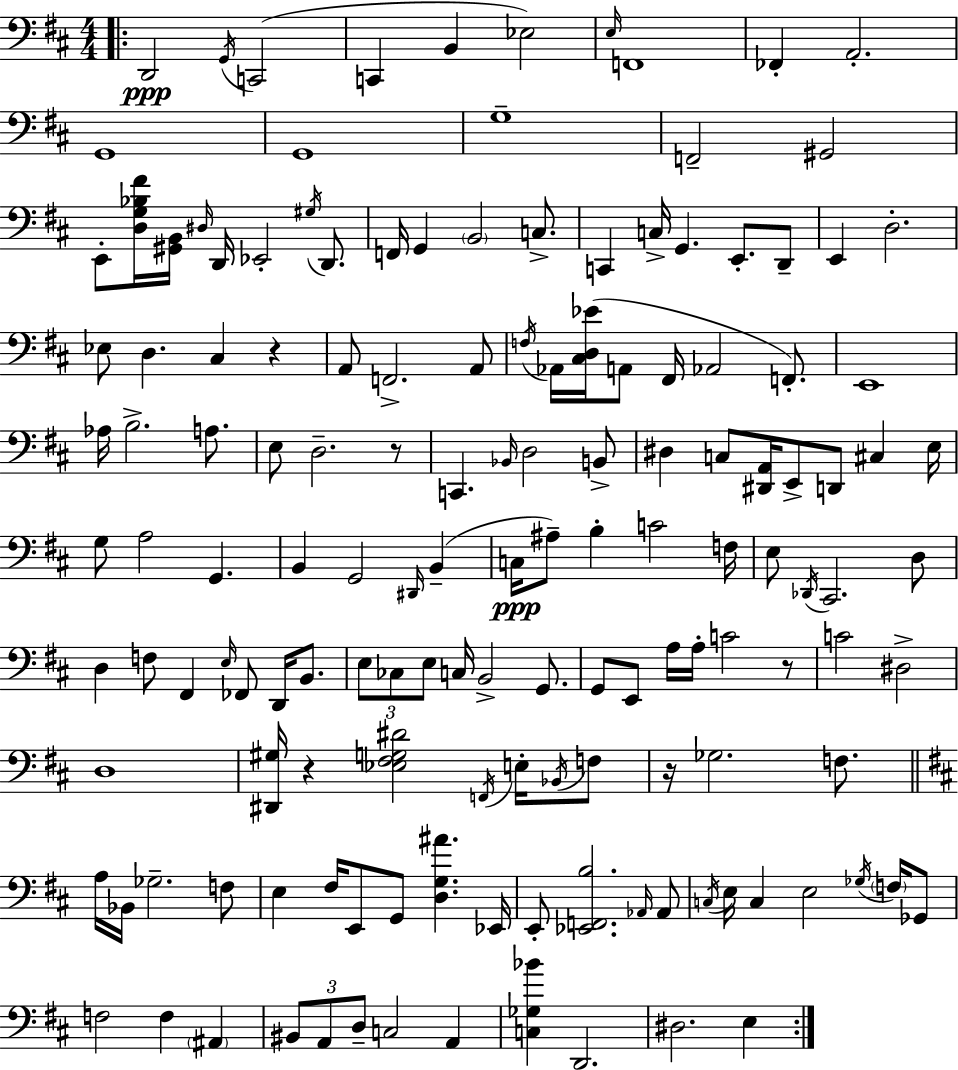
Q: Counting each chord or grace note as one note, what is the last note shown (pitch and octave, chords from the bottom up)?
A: E3